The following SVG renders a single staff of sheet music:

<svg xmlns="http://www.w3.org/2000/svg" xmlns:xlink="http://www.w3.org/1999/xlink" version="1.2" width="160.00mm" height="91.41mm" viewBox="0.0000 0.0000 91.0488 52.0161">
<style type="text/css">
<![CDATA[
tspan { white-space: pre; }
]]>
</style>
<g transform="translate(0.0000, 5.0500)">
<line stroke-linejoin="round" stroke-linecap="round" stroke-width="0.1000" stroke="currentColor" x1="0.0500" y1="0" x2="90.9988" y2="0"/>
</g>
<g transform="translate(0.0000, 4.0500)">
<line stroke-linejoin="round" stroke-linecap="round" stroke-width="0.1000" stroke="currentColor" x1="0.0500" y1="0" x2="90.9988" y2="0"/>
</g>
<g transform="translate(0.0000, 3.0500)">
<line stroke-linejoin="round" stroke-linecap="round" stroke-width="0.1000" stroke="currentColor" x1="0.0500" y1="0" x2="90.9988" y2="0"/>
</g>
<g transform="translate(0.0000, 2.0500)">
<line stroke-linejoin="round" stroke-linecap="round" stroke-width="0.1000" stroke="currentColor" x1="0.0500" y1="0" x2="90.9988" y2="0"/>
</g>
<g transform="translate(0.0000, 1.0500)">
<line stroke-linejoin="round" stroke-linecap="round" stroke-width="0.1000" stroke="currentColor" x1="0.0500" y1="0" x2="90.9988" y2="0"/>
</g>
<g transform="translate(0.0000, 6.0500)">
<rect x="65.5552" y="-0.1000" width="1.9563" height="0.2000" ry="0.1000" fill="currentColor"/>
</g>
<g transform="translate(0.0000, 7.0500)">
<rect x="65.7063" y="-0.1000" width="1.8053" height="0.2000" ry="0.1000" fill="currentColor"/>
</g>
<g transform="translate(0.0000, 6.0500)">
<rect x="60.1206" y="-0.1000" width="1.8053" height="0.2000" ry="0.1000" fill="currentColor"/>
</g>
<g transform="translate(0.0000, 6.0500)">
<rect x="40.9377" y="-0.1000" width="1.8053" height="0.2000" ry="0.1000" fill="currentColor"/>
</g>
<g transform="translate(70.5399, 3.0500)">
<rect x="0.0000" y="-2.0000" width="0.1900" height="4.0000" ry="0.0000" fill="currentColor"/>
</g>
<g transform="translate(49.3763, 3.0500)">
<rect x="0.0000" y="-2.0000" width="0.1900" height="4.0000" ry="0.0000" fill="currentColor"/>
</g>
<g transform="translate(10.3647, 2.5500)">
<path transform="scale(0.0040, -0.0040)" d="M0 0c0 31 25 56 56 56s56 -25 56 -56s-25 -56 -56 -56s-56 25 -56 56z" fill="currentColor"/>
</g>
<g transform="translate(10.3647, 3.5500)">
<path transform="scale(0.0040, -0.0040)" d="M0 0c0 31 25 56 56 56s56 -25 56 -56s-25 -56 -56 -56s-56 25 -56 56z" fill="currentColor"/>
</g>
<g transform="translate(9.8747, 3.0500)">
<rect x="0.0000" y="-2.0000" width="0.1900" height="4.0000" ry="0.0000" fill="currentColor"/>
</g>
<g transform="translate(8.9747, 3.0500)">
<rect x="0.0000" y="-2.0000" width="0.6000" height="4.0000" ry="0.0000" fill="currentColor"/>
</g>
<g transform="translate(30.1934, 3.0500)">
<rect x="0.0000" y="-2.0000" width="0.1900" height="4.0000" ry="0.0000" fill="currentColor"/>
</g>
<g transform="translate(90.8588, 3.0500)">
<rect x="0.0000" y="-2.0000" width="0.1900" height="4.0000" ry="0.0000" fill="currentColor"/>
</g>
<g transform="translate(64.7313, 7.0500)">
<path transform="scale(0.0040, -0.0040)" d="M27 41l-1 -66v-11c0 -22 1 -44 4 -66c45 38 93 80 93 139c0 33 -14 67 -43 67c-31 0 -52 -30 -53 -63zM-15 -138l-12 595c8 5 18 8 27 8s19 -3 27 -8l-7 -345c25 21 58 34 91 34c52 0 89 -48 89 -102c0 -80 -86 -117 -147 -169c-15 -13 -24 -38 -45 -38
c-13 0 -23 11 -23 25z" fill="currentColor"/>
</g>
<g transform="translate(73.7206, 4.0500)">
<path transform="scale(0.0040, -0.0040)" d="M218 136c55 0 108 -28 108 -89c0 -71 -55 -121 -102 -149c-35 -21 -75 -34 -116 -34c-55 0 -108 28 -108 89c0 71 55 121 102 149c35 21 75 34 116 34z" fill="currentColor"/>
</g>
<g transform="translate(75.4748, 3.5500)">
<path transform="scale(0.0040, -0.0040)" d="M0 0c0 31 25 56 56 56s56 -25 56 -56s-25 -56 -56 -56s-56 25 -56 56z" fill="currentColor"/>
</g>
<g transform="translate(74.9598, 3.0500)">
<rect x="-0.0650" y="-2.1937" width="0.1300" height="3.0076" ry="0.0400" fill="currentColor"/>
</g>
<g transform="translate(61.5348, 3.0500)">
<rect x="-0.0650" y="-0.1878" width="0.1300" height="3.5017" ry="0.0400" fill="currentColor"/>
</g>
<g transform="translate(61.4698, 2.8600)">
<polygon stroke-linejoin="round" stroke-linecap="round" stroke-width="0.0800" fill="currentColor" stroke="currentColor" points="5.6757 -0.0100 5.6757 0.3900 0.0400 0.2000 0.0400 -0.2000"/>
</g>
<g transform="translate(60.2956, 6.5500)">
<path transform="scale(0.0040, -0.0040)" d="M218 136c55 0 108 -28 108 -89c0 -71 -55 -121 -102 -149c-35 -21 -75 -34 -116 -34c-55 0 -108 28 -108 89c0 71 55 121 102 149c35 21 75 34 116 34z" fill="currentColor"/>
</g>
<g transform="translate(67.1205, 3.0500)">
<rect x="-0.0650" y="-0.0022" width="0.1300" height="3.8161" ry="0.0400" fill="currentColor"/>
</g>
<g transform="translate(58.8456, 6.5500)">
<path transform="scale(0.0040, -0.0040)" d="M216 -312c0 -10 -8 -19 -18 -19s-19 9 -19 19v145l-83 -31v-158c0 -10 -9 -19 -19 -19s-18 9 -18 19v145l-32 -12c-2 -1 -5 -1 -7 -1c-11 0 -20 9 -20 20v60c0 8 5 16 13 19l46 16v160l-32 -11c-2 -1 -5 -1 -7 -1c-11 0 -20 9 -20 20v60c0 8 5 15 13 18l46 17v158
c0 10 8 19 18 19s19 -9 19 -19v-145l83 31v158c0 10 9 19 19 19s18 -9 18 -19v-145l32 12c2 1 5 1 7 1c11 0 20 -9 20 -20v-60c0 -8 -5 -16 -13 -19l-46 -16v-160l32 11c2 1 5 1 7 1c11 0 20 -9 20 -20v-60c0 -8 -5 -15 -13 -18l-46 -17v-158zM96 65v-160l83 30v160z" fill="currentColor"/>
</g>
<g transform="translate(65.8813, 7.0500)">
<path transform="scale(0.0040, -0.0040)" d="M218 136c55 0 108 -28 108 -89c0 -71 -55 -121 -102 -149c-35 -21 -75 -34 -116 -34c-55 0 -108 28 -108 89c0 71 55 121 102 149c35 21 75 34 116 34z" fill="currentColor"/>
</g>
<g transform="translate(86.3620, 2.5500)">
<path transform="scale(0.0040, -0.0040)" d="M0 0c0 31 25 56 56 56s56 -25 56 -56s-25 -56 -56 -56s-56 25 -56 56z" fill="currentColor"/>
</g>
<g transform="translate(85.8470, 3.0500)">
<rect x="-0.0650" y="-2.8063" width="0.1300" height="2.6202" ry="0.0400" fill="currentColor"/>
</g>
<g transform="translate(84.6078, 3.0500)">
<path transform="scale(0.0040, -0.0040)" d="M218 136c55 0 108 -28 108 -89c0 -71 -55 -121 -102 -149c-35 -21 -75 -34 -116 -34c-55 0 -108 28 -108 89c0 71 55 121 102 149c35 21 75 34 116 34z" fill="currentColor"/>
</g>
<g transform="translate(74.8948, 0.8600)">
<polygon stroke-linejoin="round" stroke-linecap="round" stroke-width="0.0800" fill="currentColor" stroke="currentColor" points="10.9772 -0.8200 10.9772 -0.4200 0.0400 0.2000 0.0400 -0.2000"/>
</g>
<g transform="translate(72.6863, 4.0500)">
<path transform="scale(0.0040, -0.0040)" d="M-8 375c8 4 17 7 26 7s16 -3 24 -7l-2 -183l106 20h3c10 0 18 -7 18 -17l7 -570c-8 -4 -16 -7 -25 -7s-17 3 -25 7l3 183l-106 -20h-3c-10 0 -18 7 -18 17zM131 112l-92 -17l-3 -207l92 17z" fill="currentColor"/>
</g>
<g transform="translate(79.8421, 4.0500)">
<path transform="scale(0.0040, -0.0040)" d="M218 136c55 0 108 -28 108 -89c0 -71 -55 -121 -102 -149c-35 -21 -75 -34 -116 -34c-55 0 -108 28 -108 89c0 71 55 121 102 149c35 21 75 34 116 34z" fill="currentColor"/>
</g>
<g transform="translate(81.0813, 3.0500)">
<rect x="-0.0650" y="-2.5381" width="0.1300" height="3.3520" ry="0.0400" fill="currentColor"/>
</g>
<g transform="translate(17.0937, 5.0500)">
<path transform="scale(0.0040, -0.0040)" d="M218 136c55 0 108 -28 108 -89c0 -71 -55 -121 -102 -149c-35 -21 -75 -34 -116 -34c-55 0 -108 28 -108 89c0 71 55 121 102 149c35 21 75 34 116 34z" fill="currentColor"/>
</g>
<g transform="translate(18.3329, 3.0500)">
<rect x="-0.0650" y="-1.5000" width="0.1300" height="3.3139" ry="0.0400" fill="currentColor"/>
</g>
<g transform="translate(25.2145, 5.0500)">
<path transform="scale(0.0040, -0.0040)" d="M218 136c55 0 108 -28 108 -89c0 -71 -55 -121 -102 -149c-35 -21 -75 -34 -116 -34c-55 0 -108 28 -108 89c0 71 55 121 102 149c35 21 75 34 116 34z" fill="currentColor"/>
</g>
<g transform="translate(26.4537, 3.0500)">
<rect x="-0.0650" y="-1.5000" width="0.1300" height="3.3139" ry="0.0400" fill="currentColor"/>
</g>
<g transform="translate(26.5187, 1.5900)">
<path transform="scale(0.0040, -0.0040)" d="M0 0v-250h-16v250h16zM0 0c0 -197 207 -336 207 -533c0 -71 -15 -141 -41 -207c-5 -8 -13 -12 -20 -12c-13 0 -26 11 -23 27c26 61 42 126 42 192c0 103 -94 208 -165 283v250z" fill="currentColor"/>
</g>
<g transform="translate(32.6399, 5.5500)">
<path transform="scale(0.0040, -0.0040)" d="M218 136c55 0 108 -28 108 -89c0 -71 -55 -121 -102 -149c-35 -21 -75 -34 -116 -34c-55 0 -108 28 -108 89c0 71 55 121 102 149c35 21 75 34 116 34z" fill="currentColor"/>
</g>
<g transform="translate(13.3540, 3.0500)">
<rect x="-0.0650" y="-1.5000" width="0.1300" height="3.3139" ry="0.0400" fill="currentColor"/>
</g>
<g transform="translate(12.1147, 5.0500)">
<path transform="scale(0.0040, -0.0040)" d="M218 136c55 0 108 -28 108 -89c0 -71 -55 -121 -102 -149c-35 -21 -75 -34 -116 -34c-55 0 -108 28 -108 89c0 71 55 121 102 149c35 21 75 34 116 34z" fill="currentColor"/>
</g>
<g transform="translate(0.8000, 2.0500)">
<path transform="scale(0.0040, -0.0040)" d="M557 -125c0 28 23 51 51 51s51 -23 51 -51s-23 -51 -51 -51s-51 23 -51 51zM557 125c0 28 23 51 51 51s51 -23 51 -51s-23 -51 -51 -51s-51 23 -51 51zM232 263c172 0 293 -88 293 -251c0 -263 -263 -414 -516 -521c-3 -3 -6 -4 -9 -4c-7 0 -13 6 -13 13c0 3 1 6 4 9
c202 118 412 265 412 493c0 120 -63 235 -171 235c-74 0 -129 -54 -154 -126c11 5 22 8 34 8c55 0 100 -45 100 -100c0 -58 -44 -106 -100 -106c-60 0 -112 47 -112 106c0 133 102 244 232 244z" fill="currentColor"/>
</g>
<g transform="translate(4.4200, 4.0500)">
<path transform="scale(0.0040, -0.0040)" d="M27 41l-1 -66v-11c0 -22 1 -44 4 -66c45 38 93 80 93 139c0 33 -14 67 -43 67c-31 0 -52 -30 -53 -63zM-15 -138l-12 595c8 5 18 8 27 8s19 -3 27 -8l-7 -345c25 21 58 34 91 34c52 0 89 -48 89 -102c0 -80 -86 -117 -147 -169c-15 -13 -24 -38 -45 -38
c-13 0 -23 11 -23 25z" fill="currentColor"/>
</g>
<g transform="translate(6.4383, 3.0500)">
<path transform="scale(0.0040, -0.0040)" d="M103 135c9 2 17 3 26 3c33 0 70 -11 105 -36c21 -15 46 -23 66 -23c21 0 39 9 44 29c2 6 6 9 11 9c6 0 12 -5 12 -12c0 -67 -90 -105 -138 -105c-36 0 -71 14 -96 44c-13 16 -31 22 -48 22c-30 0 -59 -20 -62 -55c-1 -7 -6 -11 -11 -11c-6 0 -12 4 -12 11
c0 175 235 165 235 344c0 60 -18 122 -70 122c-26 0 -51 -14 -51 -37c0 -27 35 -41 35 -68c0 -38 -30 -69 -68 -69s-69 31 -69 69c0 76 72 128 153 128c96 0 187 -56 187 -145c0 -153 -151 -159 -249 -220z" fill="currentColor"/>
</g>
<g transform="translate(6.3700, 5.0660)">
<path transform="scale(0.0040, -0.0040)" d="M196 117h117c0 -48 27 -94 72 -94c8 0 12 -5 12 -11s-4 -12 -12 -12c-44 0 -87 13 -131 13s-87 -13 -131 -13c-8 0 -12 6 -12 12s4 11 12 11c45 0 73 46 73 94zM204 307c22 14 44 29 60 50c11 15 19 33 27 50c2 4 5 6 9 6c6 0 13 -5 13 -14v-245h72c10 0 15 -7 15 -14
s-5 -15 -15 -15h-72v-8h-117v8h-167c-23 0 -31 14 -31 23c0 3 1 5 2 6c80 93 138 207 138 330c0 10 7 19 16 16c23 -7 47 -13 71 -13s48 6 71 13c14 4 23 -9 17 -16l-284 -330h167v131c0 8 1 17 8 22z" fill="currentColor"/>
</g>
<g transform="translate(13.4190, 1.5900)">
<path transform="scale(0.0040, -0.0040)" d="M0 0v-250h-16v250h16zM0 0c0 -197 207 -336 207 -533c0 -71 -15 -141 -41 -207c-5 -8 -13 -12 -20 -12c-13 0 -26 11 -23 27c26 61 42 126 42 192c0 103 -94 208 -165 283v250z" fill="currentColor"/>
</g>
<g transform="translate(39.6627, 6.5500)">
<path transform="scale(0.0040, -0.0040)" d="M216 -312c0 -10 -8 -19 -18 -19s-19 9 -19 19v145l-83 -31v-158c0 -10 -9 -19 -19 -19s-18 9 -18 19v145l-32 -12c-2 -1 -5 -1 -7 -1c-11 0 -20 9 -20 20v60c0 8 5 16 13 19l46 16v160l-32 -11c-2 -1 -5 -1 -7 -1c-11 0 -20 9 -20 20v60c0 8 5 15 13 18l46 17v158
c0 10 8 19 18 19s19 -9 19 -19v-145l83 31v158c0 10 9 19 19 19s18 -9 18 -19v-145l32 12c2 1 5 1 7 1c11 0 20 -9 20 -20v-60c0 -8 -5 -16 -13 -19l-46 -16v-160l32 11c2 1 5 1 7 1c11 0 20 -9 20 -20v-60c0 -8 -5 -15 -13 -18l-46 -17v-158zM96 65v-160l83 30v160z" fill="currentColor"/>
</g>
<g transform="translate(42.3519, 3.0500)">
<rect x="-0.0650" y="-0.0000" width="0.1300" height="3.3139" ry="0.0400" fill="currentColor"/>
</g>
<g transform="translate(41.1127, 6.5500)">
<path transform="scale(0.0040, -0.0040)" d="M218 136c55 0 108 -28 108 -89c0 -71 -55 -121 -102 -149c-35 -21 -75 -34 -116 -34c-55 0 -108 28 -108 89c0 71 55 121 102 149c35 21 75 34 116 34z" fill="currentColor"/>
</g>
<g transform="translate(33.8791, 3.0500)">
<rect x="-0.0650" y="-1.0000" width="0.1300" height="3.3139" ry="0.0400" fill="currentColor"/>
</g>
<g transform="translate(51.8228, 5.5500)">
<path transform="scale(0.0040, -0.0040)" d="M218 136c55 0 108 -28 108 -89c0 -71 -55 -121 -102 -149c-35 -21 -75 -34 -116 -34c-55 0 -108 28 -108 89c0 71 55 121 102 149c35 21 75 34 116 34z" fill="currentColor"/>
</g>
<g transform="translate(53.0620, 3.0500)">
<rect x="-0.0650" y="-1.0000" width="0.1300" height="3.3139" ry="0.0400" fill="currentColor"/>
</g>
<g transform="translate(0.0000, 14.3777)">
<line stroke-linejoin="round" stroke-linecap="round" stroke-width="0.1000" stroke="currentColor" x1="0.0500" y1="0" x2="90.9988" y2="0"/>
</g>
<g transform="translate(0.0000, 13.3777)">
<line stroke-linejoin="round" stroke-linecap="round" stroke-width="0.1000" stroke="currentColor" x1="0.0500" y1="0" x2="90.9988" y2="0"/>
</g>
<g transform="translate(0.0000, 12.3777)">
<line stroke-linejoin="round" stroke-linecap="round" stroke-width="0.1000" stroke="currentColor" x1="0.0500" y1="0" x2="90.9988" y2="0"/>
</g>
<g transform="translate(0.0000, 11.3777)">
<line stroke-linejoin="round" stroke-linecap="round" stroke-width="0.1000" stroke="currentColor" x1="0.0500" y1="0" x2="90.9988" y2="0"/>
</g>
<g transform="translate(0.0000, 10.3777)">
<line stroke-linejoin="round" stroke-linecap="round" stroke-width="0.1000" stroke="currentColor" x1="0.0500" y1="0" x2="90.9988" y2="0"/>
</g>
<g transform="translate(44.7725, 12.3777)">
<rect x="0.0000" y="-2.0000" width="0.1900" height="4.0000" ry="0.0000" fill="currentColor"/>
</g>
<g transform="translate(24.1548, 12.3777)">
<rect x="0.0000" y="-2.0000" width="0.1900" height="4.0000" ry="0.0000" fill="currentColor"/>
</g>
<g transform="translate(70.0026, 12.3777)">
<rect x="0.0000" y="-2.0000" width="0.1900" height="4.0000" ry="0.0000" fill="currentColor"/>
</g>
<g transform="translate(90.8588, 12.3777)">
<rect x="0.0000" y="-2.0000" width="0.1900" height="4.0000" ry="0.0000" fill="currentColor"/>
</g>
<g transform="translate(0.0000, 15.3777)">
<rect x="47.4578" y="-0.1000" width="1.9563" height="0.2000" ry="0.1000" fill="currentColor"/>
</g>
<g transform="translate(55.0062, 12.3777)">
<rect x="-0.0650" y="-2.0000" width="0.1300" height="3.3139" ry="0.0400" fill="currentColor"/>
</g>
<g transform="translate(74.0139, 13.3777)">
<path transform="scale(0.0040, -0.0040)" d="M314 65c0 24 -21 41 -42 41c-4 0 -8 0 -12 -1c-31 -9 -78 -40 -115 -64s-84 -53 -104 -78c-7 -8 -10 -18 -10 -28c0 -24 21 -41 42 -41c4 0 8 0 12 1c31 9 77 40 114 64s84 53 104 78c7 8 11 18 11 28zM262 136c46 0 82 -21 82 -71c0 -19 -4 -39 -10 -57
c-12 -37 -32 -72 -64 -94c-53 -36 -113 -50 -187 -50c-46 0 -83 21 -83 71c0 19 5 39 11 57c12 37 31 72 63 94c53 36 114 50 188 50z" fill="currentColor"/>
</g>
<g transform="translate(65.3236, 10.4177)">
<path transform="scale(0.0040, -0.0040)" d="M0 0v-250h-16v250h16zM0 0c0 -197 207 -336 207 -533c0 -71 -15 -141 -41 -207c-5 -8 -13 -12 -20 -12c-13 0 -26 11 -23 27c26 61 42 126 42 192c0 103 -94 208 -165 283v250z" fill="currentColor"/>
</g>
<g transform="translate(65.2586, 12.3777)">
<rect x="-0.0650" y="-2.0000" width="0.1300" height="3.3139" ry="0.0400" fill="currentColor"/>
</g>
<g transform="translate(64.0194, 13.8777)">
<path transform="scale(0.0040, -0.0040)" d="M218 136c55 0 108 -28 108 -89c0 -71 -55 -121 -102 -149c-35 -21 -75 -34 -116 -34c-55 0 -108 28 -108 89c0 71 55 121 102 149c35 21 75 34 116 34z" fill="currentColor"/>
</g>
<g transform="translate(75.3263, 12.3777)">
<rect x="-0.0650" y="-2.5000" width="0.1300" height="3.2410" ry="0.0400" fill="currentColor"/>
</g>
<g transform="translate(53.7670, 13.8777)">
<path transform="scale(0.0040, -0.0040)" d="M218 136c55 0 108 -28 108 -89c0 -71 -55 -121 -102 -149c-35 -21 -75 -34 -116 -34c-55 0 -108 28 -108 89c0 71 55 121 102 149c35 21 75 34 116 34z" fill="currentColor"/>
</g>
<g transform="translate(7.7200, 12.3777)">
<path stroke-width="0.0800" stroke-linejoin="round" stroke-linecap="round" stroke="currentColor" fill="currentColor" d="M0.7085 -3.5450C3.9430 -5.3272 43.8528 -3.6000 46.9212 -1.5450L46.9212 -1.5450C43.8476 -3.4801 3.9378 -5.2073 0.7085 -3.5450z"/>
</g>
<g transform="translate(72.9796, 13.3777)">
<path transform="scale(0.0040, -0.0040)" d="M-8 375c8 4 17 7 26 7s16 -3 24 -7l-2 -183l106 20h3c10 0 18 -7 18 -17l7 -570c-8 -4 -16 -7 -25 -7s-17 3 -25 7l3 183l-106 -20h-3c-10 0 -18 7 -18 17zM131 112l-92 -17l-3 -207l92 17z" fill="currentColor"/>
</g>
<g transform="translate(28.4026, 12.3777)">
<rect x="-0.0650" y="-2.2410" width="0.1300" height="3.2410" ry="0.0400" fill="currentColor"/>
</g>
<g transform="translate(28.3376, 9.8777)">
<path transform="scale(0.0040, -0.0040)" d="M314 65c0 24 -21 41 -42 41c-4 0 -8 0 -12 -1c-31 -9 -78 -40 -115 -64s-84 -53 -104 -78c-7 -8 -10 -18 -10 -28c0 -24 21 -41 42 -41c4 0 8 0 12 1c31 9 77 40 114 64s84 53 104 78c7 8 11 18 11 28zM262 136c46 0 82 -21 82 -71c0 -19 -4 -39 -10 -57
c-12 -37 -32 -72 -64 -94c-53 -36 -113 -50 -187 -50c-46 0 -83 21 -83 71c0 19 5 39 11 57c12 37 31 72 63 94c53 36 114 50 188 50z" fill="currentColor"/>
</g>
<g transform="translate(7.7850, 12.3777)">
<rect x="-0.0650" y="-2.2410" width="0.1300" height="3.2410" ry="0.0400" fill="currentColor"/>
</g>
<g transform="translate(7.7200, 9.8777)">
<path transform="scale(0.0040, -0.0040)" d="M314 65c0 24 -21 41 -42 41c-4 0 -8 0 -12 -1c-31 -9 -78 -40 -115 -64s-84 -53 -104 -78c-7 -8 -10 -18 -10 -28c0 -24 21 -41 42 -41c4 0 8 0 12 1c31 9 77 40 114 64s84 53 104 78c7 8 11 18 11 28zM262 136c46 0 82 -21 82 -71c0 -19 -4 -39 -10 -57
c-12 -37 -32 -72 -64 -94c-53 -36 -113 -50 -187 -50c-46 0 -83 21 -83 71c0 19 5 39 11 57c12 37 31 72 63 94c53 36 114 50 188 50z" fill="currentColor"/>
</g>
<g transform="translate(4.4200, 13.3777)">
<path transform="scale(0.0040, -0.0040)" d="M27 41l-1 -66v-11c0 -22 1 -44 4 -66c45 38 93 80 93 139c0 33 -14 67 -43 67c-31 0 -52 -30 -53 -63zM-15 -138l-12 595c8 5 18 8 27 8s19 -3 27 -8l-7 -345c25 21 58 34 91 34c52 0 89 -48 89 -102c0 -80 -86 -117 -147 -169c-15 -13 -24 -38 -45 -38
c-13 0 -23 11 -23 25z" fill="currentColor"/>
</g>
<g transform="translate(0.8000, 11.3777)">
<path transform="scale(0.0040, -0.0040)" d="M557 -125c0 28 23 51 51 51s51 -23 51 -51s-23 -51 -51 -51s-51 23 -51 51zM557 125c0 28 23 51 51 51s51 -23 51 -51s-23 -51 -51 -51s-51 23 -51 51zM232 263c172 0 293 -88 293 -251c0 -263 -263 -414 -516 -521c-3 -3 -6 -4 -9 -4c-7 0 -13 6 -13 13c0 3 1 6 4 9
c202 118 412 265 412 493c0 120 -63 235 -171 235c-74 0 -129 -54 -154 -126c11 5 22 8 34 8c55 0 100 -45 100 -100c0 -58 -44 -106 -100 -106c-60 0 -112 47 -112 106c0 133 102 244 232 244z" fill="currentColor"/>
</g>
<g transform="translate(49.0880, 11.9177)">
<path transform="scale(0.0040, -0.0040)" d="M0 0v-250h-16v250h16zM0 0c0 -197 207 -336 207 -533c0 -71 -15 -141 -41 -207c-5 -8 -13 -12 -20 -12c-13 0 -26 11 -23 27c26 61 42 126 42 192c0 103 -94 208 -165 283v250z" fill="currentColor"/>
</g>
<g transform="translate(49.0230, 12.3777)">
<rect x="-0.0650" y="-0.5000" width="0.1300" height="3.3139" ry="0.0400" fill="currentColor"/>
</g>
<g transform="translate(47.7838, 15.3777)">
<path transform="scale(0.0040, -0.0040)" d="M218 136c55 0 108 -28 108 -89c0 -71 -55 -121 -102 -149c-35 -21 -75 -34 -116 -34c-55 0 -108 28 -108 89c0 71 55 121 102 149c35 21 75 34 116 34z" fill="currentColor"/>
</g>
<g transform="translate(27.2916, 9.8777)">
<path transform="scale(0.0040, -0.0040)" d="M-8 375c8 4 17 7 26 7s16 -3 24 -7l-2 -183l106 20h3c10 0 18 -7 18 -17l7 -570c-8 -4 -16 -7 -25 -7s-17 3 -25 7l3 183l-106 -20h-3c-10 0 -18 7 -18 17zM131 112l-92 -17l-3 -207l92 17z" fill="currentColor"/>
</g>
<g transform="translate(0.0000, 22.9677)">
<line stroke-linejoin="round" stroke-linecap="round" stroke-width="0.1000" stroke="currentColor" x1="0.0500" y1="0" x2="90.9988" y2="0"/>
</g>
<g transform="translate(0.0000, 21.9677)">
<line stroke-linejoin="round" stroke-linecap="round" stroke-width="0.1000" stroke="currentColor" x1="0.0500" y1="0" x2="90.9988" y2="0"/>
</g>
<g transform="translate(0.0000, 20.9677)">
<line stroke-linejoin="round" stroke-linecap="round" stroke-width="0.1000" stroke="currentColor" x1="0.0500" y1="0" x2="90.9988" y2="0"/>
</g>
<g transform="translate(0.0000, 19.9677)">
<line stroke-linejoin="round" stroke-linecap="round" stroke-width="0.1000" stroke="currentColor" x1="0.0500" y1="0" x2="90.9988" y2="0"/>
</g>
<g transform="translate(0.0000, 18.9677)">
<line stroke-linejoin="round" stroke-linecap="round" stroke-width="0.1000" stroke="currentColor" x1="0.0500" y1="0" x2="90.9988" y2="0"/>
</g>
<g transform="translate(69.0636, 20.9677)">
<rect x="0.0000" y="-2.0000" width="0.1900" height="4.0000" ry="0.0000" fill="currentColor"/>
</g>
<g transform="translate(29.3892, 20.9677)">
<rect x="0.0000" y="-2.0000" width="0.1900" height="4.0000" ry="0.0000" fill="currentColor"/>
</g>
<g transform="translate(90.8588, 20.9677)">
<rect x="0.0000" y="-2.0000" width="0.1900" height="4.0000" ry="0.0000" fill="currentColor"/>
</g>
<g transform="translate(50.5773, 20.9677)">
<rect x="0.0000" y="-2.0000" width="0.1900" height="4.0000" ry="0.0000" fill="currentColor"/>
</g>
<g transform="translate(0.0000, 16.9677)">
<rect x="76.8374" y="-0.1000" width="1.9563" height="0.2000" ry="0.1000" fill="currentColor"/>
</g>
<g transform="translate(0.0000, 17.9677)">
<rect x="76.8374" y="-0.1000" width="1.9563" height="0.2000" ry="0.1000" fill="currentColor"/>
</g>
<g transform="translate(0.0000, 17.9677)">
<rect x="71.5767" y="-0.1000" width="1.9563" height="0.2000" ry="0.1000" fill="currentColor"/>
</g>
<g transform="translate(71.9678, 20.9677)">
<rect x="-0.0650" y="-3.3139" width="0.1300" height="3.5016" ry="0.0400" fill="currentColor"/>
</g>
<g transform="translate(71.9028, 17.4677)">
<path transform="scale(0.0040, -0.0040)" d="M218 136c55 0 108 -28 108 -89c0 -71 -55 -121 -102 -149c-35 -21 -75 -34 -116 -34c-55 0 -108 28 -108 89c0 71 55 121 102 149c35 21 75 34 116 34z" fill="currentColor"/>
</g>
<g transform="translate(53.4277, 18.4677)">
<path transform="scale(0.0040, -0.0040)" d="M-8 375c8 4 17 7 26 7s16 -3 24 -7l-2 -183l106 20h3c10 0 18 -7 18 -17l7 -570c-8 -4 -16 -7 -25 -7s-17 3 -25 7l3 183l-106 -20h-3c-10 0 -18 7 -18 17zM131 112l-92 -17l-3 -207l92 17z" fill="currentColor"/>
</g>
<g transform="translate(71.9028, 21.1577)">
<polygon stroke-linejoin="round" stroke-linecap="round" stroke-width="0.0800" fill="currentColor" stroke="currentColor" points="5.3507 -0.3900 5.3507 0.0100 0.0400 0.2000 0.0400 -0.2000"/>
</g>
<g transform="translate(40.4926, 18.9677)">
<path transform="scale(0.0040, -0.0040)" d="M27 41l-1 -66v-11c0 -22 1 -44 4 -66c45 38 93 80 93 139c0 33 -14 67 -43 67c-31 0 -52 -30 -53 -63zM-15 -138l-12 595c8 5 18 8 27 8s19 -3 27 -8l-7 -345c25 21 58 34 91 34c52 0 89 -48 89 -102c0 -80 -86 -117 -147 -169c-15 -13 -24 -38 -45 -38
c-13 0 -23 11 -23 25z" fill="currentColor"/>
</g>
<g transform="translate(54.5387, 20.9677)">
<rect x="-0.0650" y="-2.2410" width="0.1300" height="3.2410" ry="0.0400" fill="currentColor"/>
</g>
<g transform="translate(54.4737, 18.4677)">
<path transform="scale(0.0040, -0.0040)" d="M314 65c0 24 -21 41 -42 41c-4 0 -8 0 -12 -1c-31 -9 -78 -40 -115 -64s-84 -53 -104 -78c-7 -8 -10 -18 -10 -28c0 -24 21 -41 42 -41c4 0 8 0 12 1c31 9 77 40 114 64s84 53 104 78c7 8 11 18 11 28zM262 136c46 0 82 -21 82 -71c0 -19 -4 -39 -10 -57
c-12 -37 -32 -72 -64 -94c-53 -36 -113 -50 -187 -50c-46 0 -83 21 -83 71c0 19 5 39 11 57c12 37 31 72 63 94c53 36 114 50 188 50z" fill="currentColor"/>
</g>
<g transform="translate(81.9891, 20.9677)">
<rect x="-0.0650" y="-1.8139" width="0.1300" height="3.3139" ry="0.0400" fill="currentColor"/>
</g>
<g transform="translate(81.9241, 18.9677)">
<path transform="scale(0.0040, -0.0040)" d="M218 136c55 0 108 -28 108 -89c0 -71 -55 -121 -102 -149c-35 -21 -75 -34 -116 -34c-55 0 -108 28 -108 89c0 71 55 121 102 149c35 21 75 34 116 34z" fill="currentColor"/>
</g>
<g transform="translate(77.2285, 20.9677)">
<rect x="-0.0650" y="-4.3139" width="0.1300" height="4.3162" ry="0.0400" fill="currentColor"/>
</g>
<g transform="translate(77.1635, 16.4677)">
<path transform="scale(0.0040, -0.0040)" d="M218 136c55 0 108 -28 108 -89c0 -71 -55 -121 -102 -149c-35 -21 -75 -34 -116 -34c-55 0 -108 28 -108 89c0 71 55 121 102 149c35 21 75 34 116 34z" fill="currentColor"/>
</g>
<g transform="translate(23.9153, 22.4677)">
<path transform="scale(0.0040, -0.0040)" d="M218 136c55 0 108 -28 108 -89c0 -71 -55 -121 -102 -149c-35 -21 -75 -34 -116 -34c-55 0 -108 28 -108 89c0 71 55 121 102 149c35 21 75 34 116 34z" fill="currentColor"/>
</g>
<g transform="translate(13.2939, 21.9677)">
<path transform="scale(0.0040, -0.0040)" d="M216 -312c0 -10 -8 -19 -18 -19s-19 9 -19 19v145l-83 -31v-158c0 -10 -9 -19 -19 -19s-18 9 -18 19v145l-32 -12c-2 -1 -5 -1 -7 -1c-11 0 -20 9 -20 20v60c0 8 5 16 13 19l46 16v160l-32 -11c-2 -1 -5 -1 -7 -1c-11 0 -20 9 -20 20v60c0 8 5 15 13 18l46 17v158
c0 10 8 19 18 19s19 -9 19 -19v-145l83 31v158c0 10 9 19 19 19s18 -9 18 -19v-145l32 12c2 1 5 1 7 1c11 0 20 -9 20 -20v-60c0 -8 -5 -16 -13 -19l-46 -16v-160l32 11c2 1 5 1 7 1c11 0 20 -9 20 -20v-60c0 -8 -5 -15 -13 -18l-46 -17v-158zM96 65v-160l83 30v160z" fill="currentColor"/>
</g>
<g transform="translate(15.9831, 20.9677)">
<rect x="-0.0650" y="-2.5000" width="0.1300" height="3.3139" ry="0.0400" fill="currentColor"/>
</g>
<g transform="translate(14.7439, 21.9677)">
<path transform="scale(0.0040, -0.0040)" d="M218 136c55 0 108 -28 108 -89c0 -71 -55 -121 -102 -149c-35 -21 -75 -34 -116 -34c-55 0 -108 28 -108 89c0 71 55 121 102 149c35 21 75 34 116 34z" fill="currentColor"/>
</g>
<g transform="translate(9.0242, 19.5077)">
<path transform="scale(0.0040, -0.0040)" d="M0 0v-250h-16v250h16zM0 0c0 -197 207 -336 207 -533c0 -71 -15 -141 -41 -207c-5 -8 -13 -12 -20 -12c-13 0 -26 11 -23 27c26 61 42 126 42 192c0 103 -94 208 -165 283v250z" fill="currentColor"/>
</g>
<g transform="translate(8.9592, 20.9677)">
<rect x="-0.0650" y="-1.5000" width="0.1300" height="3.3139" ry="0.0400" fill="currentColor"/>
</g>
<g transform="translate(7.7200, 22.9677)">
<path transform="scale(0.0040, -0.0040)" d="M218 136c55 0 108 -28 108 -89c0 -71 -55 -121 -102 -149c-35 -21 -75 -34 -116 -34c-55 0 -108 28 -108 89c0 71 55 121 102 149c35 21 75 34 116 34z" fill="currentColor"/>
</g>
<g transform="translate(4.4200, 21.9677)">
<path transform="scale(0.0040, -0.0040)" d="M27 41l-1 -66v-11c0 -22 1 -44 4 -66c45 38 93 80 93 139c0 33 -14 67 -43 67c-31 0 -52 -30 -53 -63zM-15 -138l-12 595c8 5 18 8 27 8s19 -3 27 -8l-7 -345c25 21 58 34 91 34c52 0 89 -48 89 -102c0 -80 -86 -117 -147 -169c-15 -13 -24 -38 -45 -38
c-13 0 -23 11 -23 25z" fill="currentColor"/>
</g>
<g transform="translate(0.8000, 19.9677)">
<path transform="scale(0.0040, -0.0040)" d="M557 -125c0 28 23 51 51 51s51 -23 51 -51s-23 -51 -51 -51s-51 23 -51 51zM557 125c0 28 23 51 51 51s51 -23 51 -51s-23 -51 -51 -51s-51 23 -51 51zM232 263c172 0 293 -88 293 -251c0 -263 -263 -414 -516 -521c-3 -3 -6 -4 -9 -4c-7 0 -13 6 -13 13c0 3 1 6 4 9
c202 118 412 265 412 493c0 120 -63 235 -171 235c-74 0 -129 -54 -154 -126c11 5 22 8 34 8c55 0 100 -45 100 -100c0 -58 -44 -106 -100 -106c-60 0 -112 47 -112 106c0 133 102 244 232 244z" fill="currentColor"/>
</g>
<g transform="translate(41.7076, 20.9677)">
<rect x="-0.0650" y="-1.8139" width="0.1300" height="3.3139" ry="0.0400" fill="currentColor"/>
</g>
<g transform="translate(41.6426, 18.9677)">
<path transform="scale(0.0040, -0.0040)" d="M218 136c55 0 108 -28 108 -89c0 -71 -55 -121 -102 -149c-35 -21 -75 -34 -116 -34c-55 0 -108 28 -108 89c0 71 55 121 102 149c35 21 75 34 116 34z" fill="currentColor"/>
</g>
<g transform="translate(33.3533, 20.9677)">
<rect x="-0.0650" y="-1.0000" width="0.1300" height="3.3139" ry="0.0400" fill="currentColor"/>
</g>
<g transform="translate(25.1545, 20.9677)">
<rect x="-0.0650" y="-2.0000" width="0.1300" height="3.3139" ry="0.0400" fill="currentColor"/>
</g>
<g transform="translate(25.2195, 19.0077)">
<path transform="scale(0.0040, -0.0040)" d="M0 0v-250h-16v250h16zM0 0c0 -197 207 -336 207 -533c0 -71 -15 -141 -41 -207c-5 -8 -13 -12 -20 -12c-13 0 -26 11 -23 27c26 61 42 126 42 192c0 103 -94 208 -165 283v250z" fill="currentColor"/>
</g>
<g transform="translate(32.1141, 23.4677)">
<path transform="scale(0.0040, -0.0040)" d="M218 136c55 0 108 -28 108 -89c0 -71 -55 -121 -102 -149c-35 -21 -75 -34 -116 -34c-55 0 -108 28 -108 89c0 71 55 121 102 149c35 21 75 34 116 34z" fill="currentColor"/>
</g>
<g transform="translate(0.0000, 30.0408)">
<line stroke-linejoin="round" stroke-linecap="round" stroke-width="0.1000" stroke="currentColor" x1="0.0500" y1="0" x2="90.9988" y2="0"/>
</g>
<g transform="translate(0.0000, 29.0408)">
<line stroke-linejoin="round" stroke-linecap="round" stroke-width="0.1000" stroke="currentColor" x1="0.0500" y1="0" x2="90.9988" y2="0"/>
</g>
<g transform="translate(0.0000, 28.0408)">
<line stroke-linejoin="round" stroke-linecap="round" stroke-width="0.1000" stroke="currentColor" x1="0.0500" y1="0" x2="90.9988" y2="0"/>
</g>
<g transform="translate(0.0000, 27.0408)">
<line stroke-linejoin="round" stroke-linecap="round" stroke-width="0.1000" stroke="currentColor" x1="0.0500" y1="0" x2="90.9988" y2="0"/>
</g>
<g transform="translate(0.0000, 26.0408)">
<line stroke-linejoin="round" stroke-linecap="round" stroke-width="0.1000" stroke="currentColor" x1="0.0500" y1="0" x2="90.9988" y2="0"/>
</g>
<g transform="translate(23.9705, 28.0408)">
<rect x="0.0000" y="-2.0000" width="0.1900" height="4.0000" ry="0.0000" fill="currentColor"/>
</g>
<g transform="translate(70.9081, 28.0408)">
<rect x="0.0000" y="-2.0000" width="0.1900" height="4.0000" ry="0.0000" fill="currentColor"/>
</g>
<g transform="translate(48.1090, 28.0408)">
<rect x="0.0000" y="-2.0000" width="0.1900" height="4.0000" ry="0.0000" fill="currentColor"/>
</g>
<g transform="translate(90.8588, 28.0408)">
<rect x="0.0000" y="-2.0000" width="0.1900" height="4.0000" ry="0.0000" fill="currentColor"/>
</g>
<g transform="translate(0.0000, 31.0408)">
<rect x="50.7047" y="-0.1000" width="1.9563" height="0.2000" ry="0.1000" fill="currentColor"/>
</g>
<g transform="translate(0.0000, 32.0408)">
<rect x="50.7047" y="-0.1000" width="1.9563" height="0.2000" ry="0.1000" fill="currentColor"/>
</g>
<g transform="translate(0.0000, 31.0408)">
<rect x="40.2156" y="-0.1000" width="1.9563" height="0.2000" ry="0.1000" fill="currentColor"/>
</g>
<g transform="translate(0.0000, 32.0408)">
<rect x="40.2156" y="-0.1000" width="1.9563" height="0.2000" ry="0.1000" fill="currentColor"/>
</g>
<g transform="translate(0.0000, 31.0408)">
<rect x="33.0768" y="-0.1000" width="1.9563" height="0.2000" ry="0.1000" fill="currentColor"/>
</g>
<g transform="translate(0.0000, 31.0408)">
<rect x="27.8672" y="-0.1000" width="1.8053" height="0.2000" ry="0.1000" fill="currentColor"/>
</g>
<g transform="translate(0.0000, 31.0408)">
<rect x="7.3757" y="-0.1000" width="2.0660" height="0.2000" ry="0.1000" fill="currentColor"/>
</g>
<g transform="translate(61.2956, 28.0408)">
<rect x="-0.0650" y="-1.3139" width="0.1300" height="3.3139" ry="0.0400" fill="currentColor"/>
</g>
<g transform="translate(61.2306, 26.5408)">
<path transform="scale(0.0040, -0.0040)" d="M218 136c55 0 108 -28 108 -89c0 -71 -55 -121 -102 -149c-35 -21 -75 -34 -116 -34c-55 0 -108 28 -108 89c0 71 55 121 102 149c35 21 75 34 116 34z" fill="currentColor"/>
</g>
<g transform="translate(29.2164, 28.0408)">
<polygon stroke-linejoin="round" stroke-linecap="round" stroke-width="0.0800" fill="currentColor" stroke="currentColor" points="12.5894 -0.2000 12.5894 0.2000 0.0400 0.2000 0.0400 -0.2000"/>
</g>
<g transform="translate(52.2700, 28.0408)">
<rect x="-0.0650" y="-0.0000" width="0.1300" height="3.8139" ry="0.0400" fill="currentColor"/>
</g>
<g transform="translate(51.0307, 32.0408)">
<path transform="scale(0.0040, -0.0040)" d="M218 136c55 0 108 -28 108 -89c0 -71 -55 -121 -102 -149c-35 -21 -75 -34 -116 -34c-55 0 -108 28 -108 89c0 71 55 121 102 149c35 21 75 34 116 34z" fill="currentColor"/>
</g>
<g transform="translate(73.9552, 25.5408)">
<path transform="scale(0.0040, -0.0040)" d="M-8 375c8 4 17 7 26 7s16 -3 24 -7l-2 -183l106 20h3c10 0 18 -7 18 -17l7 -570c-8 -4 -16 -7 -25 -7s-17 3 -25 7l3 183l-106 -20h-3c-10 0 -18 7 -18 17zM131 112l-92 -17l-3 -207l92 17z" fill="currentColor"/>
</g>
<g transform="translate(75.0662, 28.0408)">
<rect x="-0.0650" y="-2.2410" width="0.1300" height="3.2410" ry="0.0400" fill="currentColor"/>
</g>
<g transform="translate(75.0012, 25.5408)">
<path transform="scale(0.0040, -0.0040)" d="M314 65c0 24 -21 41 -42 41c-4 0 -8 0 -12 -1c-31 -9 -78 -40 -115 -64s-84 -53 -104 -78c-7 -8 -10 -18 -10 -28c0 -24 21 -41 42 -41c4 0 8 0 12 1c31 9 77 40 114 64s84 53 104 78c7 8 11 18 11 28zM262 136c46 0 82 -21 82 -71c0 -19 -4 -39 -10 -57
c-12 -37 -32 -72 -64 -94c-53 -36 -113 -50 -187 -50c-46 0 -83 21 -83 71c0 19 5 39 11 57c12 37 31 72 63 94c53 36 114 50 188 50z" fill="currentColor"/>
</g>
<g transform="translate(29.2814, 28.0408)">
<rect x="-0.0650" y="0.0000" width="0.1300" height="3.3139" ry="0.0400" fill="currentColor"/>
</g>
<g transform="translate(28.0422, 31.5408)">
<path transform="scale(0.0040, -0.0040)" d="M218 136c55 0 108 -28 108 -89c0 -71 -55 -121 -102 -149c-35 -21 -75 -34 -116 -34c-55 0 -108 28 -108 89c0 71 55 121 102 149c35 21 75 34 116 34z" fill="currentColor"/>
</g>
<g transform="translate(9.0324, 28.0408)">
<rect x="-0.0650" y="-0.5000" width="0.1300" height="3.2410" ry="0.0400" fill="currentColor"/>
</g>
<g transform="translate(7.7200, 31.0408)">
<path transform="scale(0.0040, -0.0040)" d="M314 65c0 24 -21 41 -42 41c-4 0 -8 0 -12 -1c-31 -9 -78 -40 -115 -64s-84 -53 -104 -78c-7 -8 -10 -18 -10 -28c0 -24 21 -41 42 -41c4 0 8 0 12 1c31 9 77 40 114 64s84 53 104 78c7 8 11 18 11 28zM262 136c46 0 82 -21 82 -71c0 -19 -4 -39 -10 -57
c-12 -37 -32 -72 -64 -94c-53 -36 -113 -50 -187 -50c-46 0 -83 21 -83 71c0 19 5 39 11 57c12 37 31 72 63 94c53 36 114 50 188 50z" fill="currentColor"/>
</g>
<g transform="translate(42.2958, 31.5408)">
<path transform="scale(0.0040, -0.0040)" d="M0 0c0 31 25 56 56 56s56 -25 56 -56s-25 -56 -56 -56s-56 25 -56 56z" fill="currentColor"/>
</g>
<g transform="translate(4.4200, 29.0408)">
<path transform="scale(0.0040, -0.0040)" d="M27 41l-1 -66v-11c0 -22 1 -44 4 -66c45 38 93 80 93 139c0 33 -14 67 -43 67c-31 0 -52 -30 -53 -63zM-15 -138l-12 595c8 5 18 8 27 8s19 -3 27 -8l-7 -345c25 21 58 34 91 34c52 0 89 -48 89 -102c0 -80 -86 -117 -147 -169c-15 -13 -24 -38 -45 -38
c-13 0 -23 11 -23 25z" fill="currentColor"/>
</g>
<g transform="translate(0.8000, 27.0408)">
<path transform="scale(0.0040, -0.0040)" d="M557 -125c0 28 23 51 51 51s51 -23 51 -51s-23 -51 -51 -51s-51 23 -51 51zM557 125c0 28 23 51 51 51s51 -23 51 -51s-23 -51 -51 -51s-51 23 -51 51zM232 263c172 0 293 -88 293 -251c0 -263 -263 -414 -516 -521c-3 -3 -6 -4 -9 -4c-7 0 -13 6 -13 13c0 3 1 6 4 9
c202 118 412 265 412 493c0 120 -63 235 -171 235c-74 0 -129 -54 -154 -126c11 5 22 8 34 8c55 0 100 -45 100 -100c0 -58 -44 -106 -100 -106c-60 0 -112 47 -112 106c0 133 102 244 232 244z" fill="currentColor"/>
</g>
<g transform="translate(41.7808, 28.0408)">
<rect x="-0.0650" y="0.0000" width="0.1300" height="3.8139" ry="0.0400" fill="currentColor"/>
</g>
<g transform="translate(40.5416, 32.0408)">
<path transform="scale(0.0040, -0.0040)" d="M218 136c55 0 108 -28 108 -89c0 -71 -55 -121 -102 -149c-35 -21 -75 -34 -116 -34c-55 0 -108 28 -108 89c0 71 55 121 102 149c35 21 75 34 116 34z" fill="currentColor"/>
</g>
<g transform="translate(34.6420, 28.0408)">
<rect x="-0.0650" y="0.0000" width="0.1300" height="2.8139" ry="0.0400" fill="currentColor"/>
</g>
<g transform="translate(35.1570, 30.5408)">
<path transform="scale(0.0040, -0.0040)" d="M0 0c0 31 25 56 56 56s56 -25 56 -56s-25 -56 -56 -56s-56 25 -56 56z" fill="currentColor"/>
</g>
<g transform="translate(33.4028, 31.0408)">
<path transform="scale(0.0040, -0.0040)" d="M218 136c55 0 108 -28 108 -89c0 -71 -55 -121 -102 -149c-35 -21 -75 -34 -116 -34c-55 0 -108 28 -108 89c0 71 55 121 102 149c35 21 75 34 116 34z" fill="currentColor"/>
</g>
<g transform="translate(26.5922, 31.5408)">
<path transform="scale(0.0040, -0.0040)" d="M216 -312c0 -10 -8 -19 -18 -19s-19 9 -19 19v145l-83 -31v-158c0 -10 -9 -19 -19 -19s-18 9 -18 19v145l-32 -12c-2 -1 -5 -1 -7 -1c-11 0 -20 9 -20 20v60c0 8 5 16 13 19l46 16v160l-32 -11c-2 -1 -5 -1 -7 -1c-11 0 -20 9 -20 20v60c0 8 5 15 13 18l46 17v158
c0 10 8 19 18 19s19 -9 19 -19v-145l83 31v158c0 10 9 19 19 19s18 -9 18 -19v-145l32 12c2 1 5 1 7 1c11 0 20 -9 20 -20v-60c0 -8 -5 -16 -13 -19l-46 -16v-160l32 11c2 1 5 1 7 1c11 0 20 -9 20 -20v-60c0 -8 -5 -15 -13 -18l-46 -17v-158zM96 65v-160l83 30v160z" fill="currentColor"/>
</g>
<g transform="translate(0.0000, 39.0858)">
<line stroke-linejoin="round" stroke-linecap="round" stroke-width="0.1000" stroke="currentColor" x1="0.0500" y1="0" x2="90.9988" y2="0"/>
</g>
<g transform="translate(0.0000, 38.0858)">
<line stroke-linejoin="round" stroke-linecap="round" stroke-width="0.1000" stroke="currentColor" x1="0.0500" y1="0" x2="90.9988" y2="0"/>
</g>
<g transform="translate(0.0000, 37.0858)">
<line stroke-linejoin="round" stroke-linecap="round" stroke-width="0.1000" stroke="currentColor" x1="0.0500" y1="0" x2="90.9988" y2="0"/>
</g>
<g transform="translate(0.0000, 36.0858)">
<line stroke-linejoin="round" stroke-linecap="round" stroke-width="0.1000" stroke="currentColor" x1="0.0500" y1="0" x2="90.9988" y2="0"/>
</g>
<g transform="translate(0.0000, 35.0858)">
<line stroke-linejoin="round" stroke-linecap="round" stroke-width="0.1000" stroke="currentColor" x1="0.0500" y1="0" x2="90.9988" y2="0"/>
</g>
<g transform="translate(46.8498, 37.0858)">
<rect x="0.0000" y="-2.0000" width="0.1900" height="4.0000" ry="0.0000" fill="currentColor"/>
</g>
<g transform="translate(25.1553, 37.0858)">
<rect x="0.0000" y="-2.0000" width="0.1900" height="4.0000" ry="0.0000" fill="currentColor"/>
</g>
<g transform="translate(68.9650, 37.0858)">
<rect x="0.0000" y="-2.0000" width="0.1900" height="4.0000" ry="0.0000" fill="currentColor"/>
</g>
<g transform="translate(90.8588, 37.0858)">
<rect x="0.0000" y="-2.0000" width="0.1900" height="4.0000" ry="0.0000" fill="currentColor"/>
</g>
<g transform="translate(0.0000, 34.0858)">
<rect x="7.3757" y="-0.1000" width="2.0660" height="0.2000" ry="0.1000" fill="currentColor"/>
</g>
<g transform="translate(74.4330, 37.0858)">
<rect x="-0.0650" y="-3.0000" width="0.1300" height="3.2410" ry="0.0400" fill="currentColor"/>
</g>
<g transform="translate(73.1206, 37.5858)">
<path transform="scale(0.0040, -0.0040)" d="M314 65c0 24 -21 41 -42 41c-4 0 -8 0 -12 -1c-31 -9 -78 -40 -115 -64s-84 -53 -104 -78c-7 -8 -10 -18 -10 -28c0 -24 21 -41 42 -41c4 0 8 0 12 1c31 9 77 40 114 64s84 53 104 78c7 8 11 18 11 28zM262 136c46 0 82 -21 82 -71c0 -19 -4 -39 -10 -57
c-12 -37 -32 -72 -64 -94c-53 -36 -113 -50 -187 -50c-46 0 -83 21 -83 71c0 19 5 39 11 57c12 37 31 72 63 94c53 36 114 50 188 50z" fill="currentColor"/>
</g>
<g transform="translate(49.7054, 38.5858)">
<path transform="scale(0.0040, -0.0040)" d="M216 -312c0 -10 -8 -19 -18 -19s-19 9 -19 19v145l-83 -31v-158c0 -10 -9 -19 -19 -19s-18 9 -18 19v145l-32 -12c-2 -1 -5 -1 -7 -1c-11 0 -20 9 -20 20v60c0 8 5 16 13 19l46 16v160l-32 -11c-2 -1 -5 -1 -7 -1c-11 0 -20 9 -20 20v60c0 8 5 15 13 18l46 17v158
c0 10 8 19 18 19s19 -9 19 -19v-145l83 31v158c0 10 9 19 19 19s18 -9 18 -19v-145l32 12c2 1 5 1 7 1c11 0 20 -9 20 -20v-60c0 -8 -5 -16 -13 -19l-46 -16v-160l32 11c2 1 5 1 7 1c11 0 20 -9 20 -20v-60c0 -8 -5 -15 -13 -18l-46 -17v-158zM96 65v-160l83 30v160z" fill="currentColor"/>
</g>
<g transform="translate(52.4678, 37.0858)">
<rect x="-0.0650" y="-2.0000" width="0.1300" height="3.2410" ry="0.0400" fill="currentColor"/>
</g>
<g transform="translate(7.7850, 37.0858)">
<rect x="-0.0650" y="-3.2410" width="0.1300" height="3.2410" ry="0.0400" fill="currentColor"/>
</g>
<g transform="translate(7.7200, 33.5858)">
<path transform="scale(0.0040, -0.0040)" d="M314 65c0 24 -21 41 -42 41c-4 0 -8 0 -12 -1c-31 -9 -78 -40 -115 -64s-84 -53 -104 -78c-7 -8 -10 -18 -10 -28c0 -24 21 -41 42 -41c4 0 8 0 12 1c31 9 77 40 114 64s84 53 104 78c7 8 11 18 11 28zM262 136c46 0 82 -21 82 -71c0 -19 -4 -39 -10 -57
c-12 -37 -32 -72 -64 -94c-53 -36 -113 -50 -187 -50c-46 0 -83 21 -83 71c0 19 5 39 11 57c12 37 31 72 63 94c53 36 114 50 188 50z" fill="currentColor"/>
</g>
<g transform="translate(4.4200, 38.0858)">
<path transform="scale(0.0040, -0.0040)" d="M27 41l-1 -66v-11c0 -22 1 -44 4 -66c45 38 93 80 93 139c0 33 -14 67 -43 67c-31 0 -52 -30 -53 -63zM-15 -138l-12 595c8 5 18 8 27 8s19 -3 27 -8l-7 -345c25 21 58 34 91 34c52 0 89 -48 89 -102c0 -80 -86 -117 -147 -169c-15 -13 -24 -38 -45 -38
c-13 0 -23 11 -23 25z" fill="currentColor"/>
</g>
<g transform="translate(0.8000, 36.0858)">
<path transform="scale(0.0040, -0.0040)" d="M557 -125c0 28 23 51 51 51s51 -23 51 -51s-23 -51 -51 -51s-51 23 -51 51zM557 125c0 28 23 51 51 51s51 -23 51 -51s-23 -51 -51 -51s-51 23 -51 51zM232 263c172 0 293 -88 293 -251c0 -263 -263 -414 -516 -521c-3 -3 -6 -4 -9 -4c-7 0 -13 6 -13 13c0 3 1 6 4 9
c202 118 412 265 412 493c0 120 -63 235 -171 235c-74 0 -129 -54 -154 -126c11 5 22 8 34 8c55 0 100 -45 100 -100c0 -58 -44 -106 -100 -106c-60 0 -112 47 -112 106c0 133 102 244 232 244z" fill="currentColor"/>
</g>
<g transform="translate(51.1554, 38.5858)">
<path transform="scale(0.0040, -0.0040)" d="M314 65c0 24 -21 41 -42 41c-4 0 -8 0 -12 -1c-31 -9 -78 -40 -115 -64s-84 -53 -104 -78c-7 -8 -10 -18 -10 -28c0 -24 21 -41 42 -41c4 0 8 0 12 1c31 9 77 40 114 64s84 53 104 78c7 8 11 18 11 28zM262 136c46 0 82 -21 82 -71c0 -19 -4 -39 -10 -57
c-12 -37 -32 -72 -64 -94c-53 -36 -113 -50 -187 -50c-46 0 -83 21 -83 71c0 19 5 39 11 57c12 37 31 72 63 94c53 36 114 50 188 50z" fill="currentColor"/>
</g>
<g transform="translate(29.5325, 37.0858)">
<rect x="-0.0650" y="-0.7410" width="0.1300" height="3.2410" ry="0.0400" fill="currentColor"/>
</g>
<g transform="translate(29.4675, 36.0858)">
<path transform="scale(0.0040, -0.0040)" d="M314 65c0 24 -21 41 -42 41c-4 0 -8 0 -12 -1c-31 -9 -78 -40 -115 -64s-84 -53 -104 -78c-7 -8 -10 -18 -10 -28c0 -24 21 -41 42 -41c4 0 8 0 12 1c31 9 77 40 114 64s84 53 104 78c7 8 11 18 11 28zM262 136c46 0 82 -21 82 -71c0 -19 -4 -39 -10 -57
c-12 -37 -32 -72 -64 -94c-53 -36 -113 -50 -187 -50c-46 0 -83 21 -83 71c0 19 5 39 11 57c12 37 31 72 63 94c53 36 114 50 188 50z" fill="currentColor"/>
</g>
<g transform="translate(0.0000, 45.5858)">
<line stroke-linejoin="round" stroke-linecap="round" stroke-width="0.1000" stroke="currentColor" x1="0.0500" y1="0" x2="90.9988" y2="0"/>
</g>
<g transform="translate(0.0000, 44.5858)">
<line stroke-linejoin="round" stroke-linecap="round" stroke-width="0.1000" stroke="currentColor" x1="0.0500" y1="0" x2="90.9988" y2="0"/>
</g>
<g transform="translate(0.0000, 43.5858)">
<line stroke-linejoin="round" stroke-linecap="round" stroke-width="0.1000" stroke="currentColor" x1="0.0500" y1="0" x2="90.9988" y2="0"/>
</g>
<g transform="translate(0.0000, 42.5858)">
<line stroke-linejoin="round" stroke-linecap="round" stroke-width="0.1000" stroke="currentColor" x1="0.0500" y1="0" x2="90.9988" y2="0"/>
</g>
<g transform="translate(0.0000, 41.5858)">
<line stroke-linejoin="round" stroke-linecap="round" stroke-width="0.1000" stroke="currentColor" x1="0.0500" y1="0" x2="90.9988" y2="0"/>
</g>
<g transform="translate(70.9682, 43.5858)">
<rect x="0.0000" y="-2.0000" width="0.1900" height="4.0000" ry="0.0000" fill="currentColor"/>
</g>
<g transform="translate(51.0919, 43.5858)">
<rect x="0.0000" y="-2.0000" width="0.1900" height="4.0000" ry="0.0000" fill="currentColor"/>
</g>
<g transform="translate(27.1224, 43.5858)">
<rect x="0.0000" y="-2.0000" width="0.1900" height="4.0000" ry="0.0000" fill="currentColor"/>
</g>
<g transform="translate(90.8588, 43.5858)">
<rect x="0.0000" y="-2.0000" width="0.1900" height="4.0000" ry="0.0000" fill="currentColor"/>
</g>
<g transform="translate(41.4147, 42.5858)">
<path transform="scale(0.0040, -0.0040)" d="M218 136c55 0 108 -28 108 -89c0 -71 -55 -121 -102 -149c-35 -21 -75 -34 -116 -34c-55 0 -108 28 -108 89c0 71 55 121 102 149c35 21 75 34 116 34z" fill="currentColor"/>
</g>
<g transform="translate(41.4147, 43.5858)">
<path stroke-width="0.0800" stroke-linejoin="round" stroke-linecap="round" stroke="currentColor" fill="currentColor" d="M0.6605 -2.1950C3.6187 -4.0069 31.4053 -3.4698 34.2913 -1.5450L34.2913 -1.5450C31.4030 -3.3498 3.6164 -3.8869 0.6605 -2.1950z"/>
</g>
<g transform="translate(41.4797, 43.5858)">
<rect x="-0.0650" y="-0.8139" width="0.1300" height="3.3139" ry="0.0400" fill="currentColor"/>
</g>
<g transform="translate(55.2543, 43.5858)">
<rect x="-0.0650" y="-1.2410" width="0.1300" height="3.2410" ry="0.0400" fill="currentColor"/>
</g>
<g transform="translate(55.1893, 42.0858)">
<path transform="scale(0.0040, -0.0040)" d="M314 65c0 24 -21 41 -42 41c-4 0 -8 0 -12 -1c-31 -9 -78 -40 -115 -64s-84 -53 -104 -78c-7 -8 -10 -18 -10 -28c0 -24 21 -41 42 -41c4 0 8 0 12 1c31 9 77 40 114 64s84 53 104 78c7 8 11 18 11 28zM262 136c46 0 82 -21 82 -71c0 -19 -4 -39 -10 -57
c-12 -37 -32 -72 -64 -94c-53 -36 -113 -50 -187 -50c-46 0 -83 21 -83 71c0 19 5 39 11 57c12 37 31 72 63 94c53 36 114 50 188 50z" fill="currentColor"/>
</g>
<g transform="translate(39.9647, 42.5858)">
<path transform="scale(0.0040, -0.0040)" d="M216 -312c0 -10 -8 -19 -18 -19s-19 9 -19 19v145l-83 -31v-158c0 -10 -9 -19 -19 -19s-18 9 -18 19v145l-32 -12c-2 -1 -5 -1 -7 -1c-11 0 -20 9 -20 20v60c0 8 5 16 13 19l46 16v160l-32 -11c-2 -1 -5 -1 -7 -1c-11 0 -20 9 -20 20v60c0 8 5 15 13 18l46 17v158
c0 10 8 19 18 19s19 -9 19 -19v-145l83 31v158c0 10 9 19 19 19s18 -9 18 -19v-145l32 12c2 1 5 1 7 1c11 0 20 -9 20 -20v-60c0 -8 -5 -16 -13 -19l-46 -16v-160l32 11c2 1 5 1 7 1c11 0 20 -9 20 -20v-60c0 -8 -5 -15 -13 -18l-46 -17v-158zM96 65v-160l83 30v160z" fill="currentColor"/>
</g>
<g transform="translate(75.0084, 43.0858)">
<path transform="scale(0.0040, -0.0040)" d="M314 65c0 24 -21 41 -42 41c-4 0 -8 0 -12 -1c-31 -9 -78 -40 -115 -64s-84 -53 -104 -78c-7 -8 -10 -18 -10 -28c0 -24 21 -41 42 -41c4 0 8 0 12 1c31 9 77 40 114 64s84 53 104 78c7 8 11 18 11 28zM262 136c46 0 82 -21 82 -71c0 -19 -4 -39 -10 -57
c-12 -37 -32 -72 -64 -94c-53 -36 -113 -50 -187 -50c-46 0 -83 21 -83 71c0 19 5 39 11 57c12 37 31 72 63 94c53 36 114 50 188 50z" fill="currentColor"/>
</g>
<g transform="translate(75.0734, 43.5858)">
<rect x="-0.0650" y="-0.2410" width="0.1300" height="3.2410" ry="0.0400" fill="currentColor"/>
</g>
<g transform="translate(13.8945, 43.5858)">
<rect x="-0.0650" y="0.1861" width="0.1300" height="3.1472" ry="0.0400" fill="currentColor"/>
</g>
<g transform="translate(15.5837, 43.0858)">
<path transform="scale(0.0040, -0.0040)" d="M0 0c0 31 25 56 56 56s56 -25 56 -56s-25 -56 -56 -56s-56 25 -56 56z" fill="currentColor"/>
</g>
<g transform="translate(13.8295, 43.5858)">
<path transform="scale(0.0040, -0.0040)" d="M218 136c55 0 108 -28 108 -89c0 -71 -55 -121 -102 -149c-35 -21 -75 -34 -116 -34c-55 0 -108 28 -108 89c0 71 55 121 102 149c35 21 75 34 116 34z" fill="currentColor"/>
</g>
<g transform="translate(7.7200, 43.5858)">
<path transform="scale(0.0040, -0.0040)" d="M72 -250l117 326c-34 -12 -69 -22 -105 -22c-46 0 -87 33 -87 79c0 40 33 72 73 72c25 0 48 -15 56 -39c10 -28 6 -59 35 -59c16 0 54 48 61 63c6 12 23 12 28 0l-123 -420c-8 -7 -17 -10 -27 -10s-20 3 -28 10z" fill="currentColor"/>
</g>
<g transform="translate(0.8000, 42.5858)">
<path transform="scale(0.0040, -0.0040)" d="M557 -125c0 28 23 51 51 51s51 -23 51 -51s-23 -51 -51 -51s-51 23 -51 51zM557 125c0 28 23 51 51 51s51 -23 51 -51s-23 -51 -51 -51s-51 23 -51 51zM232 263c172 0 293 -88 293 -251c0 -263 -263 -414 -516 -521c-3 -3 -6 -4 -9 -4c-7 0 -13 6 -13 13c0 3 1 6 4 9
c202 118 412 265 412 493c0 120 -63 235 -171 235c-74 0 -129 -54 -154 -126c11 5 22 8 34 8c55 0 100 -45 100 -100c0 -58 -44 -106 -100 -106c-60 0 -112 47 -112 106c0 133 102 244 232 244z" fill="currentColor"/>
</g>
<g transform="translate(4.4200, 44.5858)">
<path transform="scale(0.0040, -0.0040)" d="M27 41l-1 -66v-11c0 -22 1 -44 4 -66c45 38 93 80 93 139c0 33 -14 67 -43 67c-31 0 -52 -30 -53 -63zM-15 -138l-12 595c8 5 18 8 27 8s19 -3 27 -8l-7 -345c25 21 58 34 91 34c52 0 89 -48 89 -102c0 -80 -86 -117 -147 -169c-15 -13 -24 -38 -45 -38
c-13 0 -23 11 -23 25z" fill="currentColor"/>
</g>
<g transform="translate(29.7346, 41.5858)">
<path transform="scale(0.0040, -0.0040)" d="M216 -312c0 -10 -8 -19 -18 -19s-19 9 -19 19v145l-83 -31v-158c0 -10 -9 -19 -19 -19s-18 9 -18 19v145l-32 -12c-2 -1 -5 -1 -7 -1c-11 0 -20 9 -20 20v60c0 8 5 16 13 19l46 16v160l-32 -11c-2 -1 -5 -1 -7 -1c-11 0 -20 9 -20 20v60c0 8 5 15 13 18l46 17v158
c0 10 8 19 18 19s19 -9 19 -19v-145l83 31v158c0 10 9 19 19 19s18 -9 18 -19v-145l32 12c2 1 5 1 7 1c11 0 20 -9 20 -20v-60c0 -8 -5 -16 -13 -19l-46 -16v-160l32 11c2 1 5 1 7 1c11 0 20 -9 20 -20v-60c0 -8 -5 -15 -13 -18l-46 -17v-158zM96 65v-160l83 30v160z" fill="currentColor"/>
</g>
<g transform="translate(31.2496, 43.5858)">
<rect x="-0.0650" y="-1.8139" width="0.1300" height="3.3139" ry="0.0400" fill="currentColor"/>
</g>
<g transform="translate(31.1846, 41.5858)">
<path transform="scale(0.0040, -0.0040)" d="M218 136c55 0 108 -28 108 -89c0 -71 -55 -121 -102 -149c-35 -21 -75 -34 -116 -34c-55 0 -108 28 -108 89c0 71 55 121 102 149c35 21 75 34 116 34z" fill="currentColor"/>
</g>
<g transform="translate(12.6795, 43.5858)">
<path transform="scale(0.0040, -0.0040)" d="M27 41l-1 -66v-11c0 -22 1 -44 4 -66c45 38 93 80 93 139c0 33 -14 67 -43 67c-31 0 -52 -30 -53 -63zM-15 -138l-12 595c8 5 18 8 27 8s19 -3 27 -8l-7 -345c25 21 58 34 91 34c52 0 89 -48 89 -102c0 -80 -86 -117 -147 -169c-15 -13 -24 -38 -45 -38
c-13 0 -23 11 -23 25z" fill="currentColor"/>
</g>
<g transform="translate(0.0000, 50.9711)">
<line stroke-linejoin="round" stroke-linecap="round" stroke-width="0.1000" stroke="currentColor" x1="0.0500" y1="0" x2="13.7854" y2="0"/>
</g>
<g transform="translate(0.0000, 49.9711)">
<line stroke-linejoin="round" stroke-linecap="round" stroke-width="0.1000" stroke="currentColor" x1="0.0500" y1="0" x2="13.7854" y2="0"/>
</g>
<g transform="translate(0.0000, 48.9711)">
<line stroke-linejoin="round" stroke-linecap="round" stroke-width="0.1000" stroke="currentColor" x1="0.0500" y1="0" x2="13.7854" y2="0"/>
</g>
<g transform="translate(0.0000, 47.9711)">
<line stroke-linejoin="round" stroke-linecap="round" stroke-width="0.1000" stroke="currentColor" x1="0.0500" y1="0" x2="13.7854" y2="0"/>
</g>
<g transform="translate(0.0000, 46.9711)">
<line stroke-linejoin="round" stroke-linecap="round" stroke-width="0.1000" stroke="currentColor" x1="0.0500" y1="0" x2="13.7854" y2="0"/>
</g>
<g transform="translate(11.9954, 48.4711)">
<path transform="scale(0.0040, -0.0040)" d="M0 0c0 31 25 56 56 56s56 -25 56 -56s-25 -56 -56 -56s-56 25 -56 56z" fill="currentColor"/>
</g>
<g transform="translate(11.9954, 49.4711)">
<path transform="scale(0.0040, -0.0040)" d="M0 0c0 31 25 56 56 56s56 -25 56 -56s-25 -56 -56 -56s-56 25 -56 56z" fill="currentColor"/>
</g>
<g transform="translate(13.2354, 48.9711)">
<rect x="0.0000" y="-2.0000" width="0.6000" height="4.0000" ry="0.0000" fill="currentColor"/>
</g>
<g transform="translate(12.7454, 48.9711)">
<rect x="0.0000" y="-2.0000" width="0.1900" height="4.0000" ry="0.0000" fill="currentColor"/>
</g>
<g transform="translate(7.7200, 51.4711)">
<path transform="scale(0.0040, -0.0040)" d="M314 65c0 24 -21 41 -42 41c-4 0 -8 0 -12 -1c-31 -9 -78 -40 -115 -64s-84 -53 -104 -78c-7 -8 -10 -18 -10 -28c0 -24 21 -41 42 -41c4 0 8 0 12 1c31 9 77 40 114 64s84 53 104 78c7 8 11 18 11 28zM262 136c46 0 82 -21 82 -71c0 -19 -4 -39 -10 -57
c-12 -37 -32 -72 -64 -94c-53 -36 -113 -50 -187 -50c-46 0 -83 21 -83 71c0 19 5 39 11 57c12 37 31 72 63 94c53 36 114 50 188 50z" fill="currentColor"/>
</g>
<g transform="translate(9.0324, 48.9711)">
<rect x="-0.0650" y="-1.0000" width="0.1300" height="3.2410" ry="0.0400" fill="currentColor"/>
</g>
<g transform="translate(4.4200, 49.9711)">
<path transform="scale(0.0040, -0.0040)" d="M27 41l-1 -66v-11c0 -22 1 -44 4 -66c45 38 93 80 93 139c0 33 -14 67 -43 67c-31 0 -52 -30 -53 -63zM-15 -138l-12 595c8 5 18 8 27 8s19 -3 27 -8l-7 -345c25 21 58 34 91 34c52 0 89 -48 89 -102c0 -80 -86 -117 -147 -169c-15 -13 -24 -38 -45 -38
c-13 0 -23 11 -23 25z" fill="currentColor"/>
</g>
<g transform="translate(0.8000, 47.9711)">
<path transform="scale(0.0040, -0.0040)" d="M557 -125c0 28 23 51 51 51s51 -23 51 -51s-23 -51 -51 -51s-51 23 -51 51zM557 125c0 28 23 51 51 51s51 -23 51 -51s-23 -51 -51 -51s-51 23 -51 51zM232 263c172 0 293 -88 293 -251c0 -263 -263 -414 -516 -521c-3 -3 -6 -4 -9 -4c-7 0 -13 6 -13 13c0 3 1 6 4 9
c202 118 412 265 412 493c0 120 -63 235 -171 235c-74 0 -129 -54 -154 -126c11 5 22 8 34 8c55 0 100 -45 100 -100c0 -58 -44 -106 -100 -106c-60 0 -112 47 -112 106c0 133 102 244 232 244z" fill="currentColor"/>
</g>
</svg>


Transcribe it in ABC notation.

X:1
T:
M:2/4
L:1/8
K:F clef=bass
|: G,, G,,2 G,, | F,,2 ^D,,2 | F,,2 ^D,, _C,, | =B,,3/2 =B,, D,3/2 |
(B,4 | =B,4 | E,, A,,2) A,, | =B,,4 |
G,, ^B,,2 A,, | F,,2 _A,2 | =B,4 | D F A,2 |
E,,4 | ^D,, E,,3/2 C,,3/2 | C,,2 G,2 | =B,4 |
D4 | F,4 | ^A,,4 | C,4 |
z _D,3 | ^A,2 (^F,2 | G,4 | E,4) |
F,,4 :|